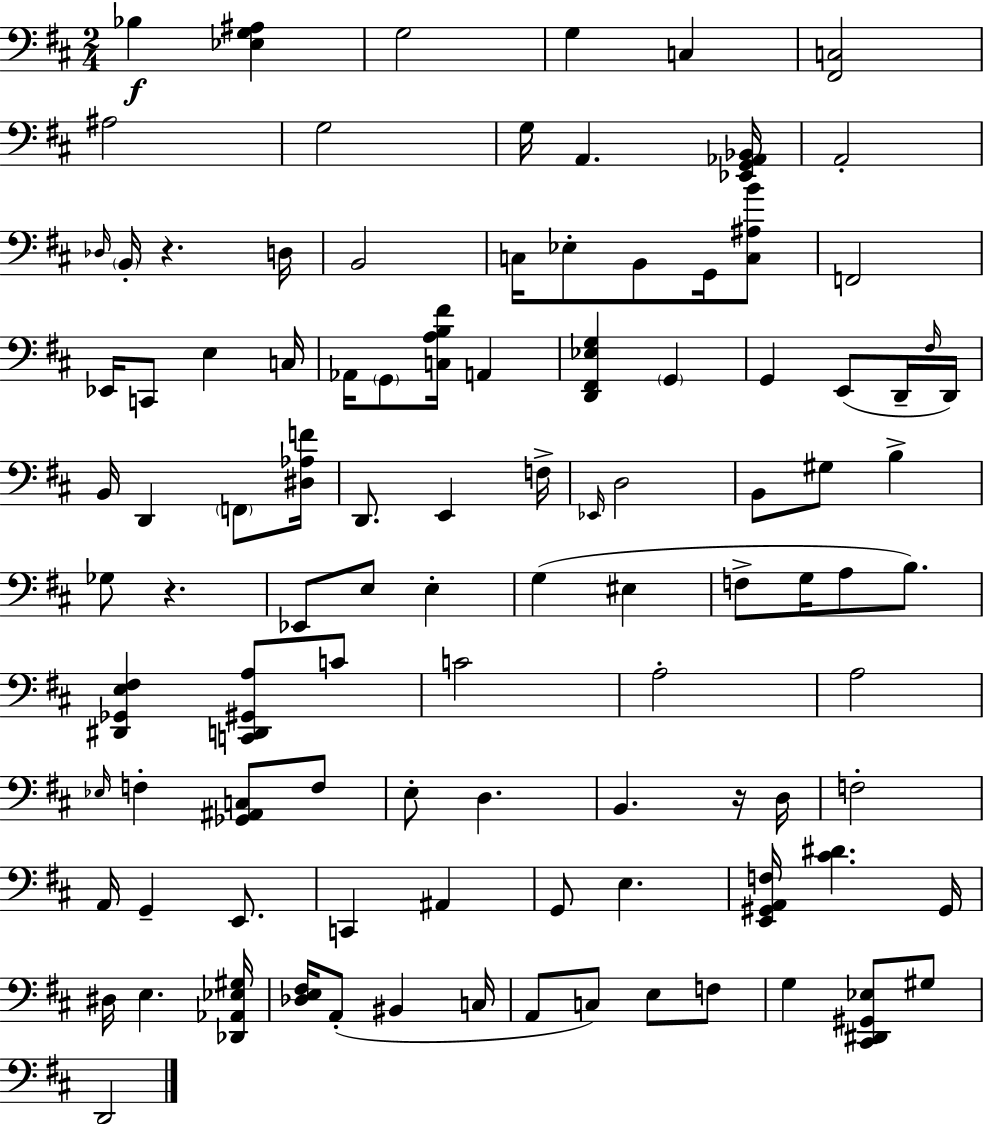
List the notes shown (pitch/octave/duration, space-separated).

Bb3/q [Eb3,G3,A#3]/q G3/h G3/q C3/q [F#2,C3]/h A#3/h G3/h G3/s A2/q. [Eb2,G2,Ab2,Bb2]/s A2/h {Db3/s} B2/s R/q. D3/s B2/h C3/s Eb3/e B2/e G2/s [C3,A#3,B4]/e F2/h Eb2/s C2/e E3/q C3/s Ab2/s G2/e [C3,A3,B3,F#4]/s A2/q [D2,F#2,Eb3,G3]/q G2/q G2/q E2/e D2/s {F#3/s} D2/s B2/s D2/q F2/e [D#3,Ab3,F4]/s D2/e. E2/q F3/s {Eb2/s} D3/h B2/e G#3/e B3/q Gb3/e R/q. Eb2/e E3/e E3/q G3/q E#3/q F3/e G3/s A3/e B3/e. [D#2,Gb2,E3,F#3]/q [C2,D2,G#2,A3]/e C4/e C4/h A3/h A3/h {Eb3/s} F3/q [Gb2,A#2,C3]/e F3/e E3/e D3/q. B2/q. R/s D3/s F3/h A2/s G2/q E2/e. C2/q A#2/q G2/e E3/q. [E2,G#2,A2,F3]/s [C#4,D#4]/q. G#2/s D#3/s E3/q. [Db2,Ab2,Eb3,G#3]/s [Db3,E3,F#3]/s A2/e B#2/q C3/s A2/e C3/e E3/e F3/e G3/q [C#2,D#2,G#2,Eb3]/e G#3/e D2/h